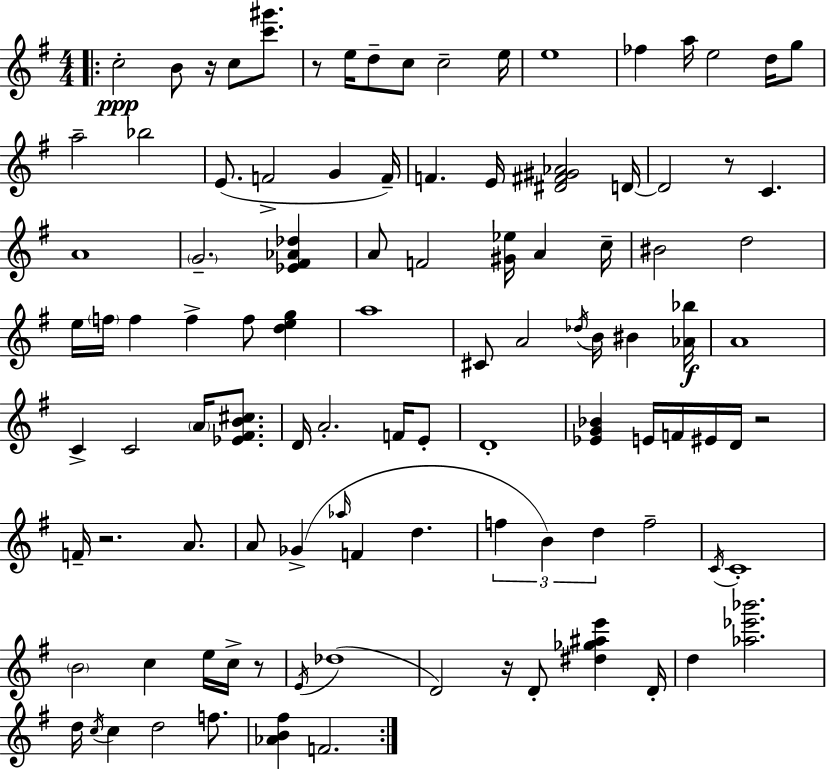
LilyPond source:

{
  \clef treble
  \numericTimeSignature
  \time 4/4
  \key g \major
  \repeat volta 2 { \bar ".|:" c''2-.\ppp b'8 r16 c''8 <c''' gis'''>8. | r8 e''16 d''8-- c''8 c''2-- e''16 | e''1 | fes''4 a''16 e''2 d''16 g''8 | \break a''2-- bes''2 | e'8.( f'2-> g'4 f'16--) | f'4. e'16 <dis' fis' gis' aes'>2 d'16~ | d'2 r8 c'4. | \break a'1 | \parenthesize g'2.-- <ees' fis' aes' des''>4 | a'8 f'2 <gis' ees''>16 a'4 c''16-- | bis'2 d''2 | \break e''16 \parenthesize f''16 f''4 f''4-> f''8 <d'' e'' g''>4 | a''1 | cis'8 a'2 \acciaccatura { des''16 } b'16 bis'4 <aes' bes''>16\f | a'1 | \break c'4-> c'2 \parenthesize a'16 <ees' fis' b' cis''>8. | d'16 a'2.-. f'16 e'8-. | d'1-. | <ees' g' bes'>4 e'16 f'16 eis'16 d'16 r2 | \break f'16-- r2. a'8. | a'8 ges'4->( \grace { aes''16 } f'4 d''4. | \tuplet 3/2 { f''4 b'4) d''4 } f''2-- | \acciaccatura { c'16 } c'1-. | \break \parenthesize b'2 c''4 e''16 c''16-> r8 | \acciaccatura { e'16 }( des''1 | d'2) r16 d'8-. <dis'' ges'' ais'' e'''>4 d'16-. | d''4 <aes'' ees''' bes'''>2. | \break d''16 \acciaccatura { c''16 } c''4 d''2 f''8. | <aes' b' fis''>4 f'2. | }
}